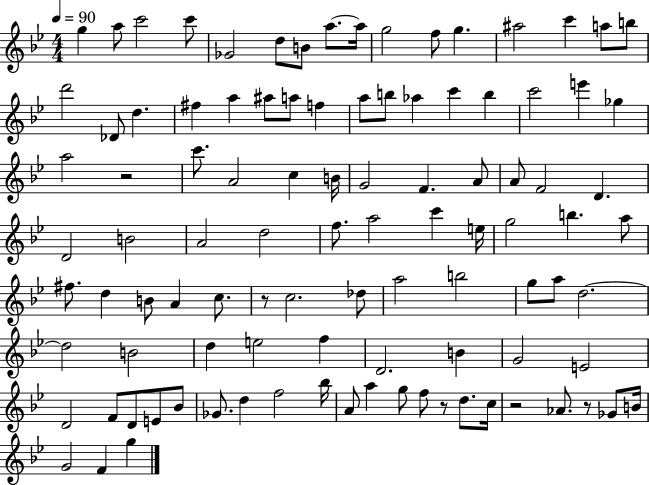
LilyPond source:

{
  \clef treble
  \numericTimeSignature
  \time 4/4
  \key bes \major
  \tempo 4 = 90
  g''4 a''8 c'''2 c'''8 | ges'2 d''8 b'8 a''8.~ a''16 | g''2 f''8 g''4. | ais''2 c'''4 a''8 b''8 | \break d'''2 des'8 d''4. | fis''4 a''4 ais''8 a''8 f''4 | a''8 b''8 aes''4 c'''4 b''4 | c'''2 e'''4 ges''4 | \break a''2 r2 | c'''8. a'2 c''4 b'16 | g'2 f'4. a'8 | a'8 f'2 d'4. | \break d'2 b'2 | a'2 d''2 | f''8. a''2 c'''4 e''16 | g''2 b''4. a''8 | \break fis''8. d''4 b'8 a'4 c''8. | r8 c''2. des''8 | a''2 b''2 | g''8 a''8 d''2.~ | \break d''2 b'2 | d''4 e''2 f''4 | d'2. b'4 | g'2 e'2 | \break d'2 f'8 d'8 e'8 bes'8 | ges'8. d''4 f''2 bes''16 | a'8 a''4 g''8 f''8 r8 d''8. c''16 | r2 aes'8. r8 ges'8 b'16 | \break g'2 f'4 g''4 | \bar "|."
}